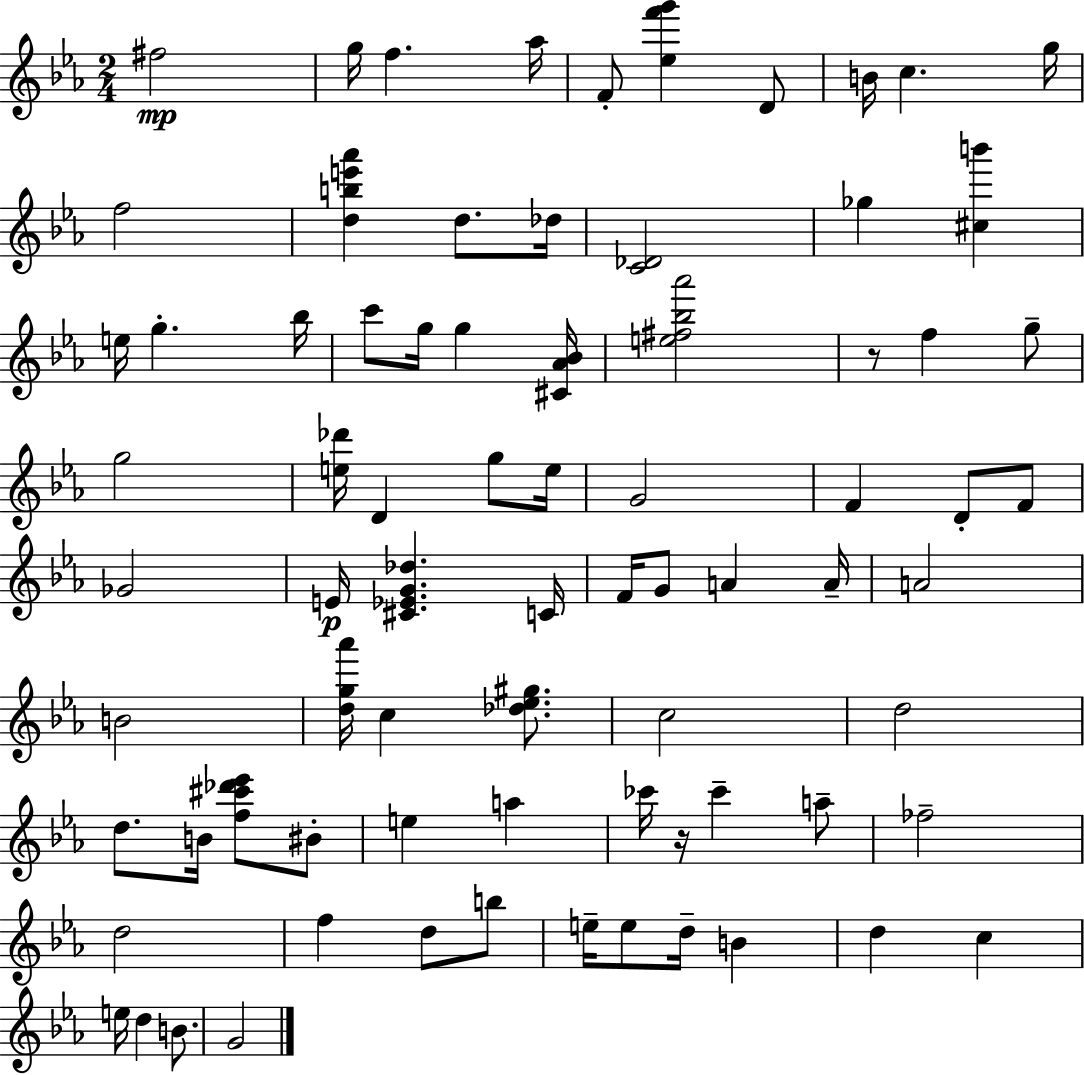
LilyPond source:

{
  \clef treble
  \numericTimeSignature
  \time 2/4
  \key c \minor
  fis''2\mp | g''16 f''4. aes''16 | f'8-. <ees'' f''' g'''>4 d'8 | b'16 c''4. g''16 | \break f''2 | <d'' b'' e''' aes'''>4 d''8. des''16 | <c' des'>2 | ges''4 <cis'' b'''>4 | \break e''16 g''4.-. bes''16 | c'''8 g''16 g''4 <cis' aes' bes'>16 | <e'' fis'' bes'' aes'''>2 | r8 f''4 g''8-- | \break g''2 | <e'' des'''>16 d'4 g''8 e''16 | g'2 | f'4 d'8-. f'8 | \break ges'2 | e'16\p <cis' ees' g' des''>4. c'16 | f'16 g'8 a'4 a'16-- | a'2 | \break b'2 | <d'' g'' aes'''>16 c''4 <des'' ees'' gis''>8. | c''2 | d''2 | \break d''8. b'16 <f'' cis''' des''' ees'''>8 bis'8-. | e''4 a''4 | ces'''16 r16 ces'''4-- a''8-- | fes''2-- | \break d''2 | f''4 d''8 b''8 | e''16-- e''8 d''16-- b'4 | d''4 c''4 | \break e''16 d''4 b'8. | g'2 | \bar "|."
}